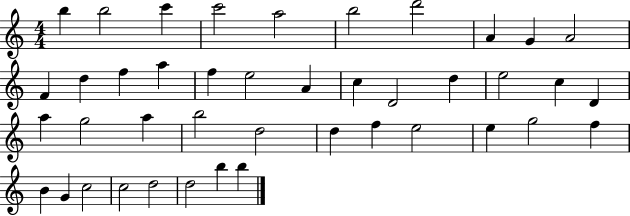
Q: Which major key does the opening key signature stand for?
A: C major